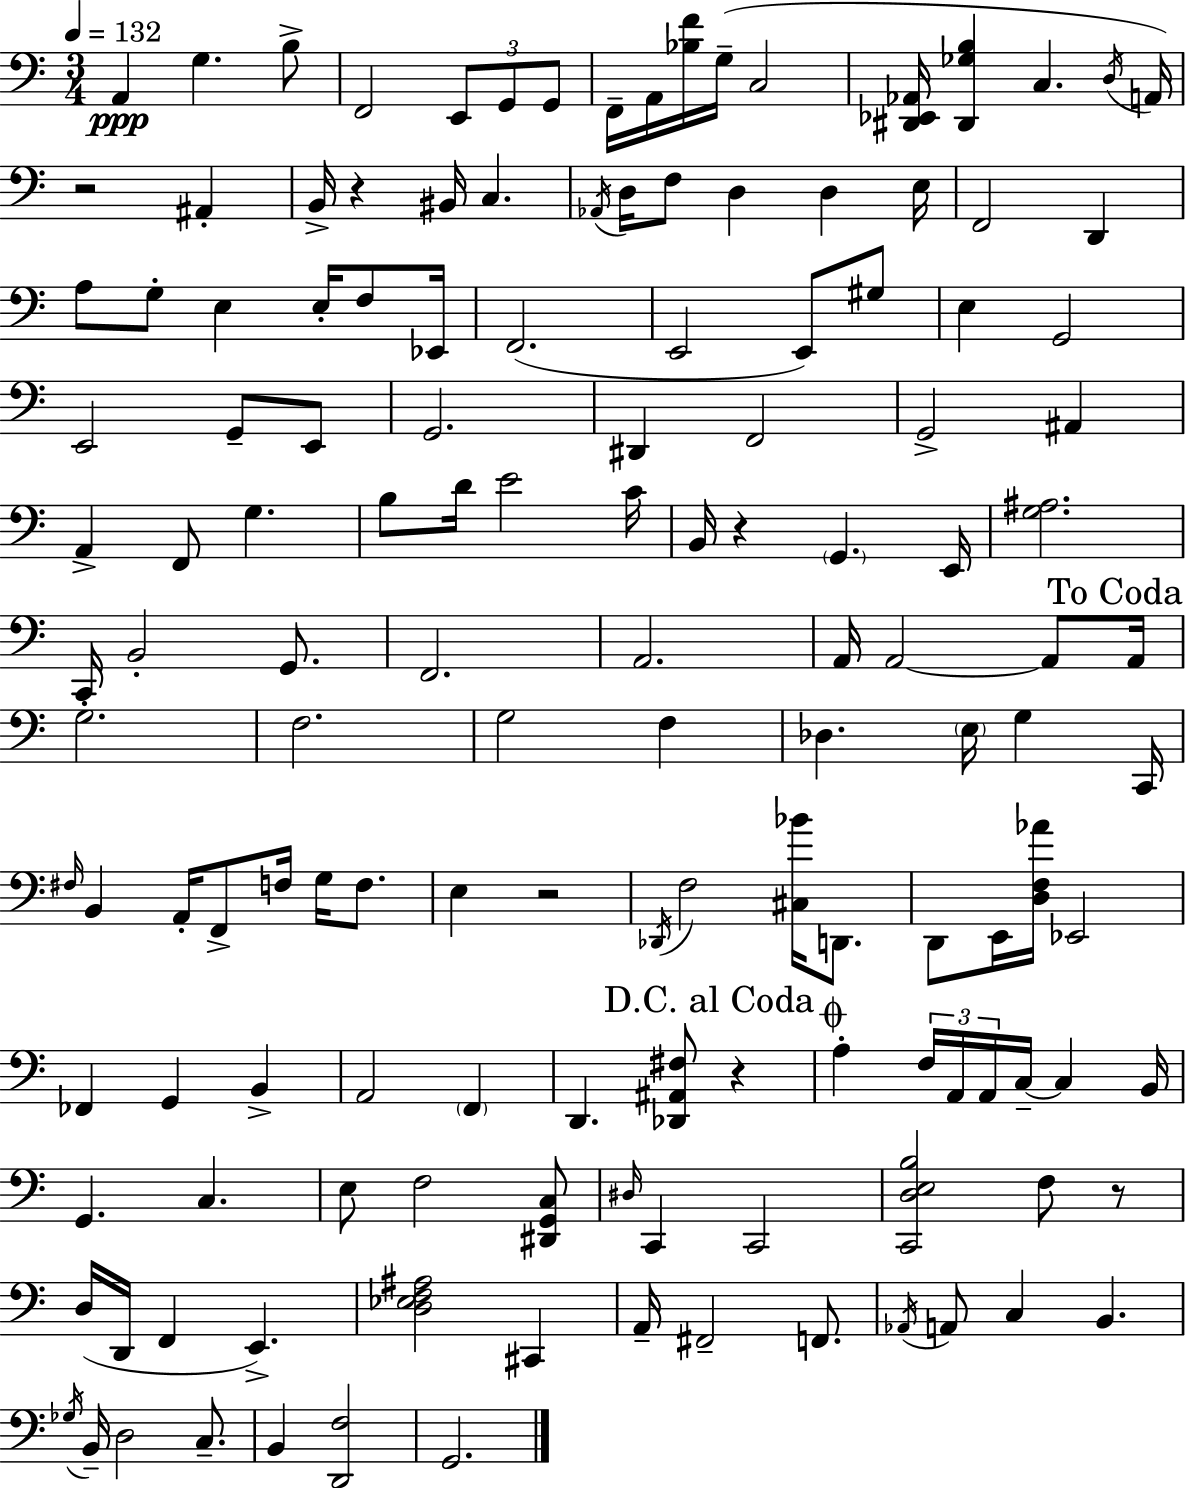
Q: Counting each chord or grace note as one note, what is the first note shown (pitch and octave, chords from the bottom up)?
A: A2